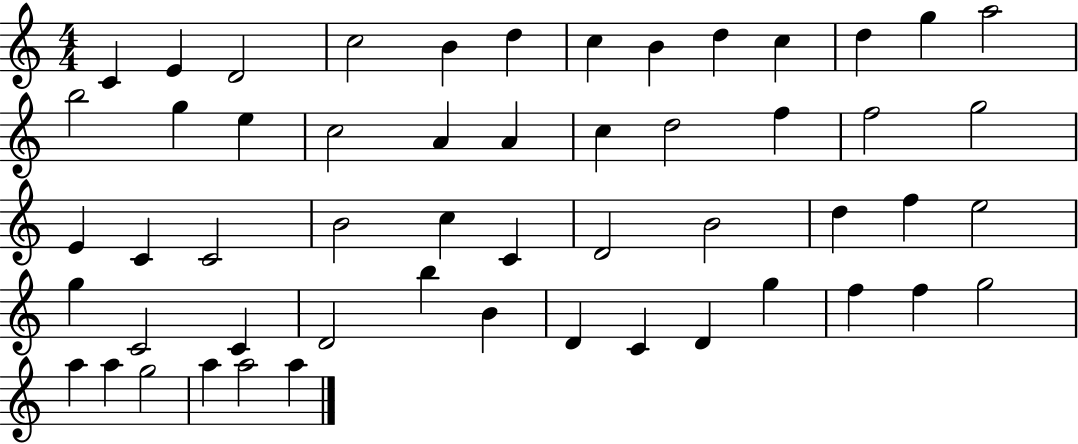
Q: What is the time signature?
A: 4/4